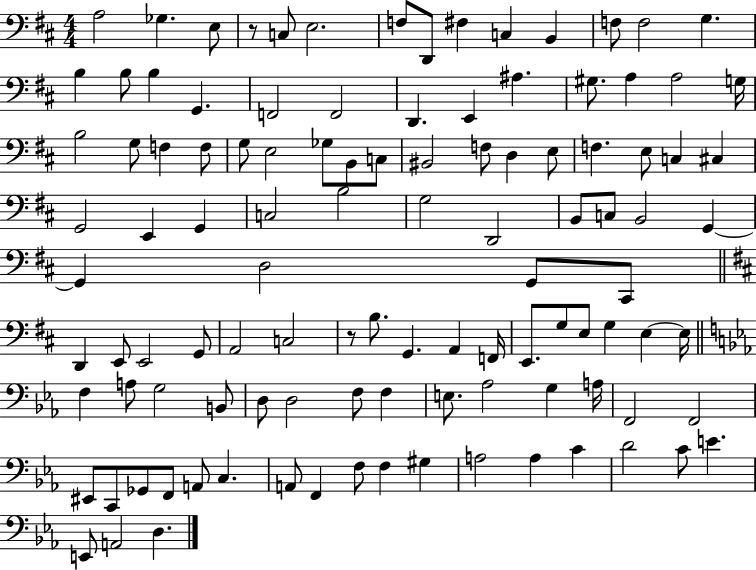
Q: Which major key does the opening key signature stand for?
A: D major